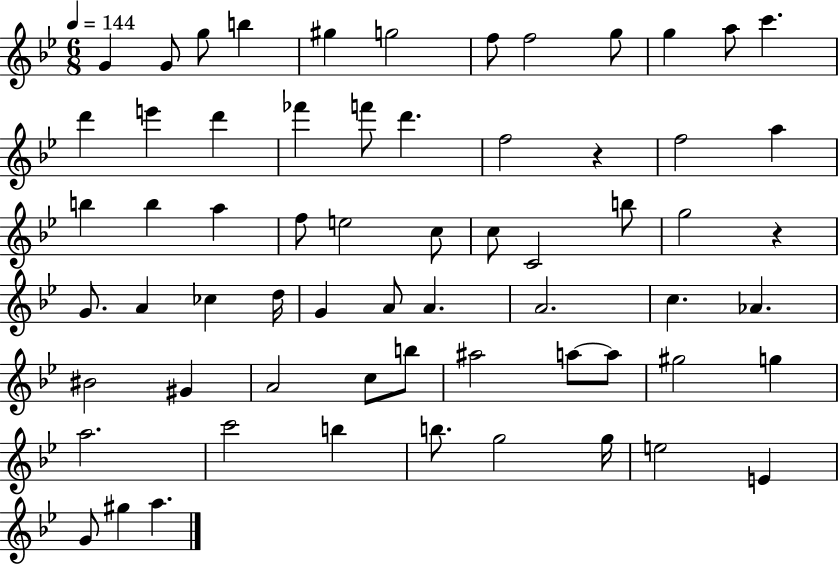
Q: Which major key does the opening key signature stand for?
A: Bb major